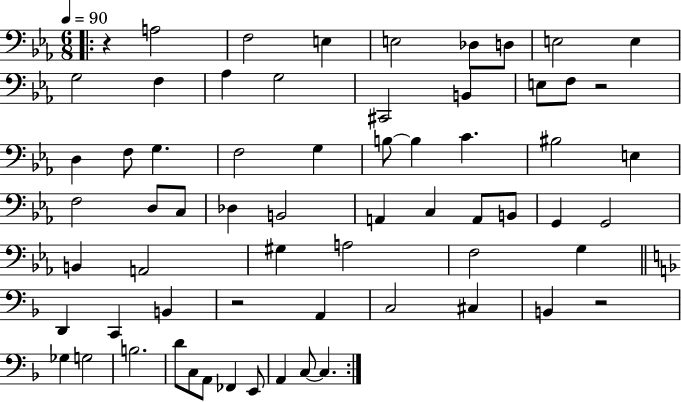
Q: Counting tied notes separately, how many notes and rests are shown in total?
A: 65